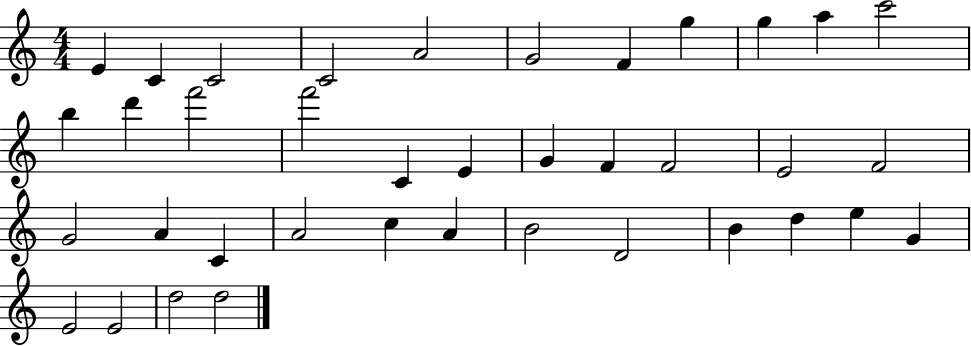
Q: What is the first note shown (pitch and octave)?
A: E4